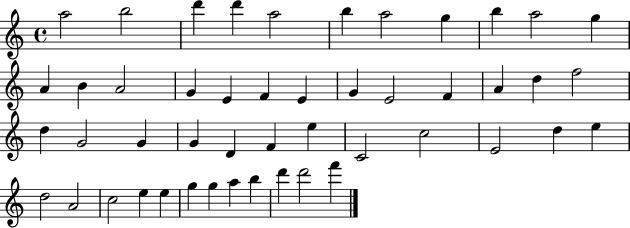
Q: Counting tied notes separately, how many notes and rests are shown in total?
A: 48